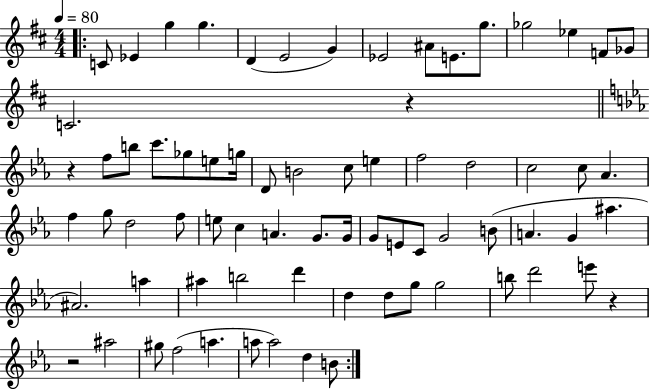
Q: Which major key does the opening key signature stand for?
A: D major